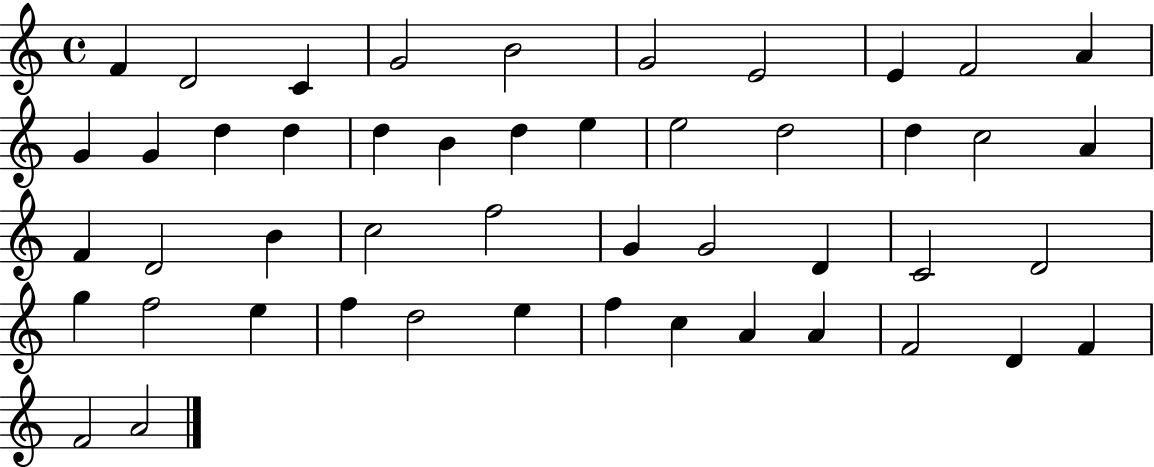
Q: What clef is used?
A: treble